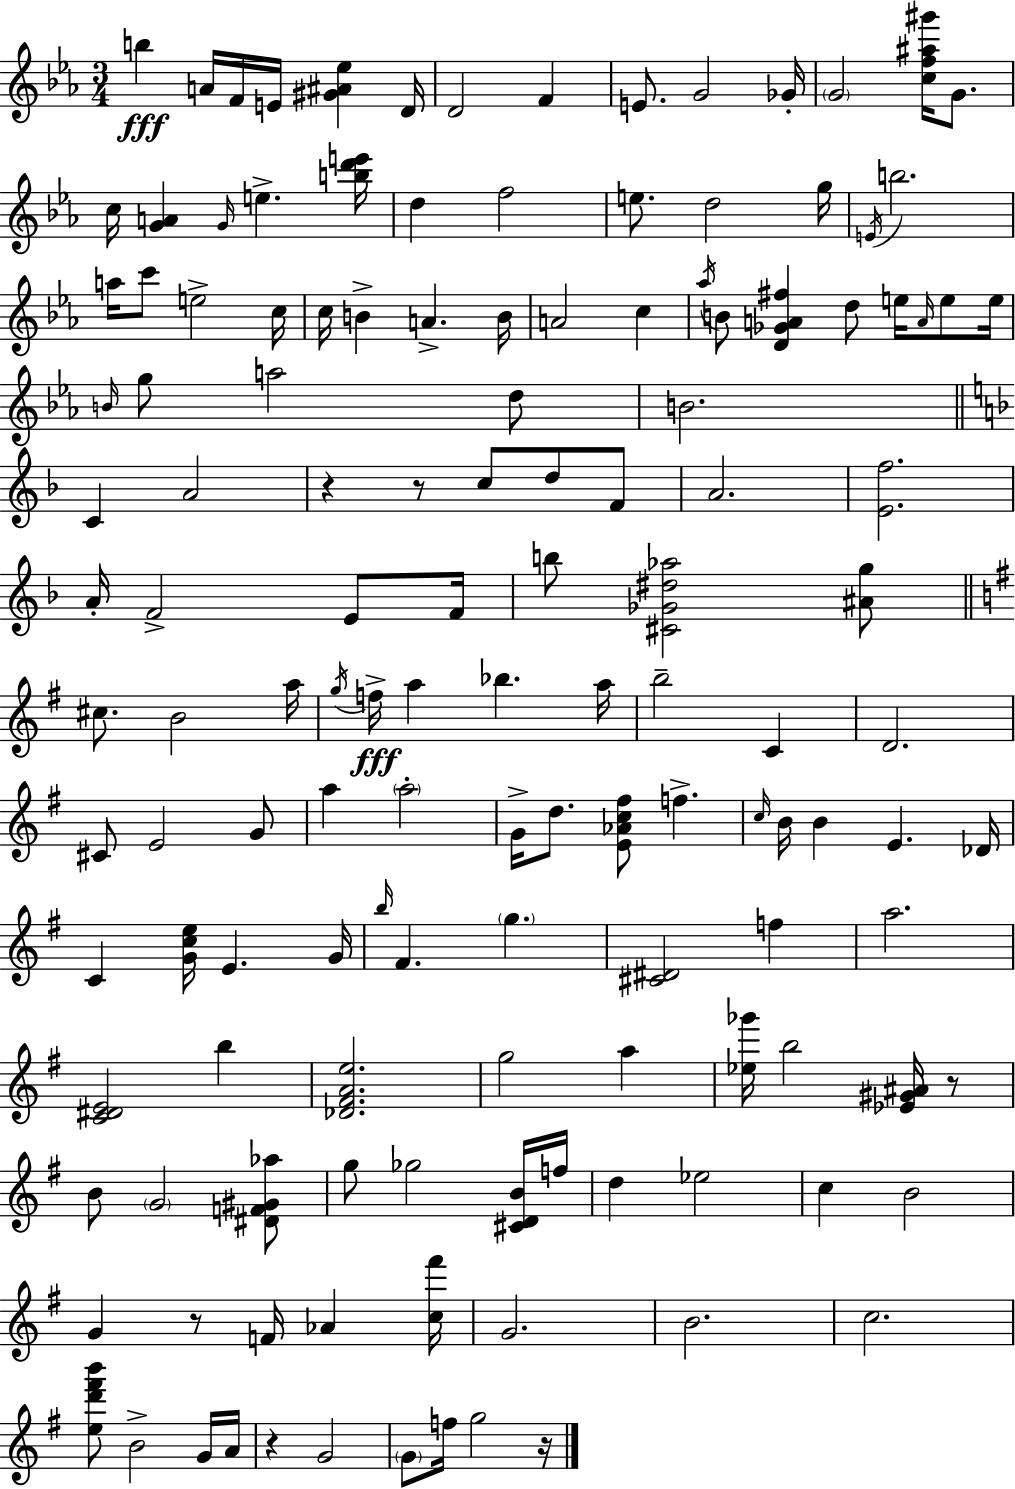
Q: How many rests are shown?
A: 6